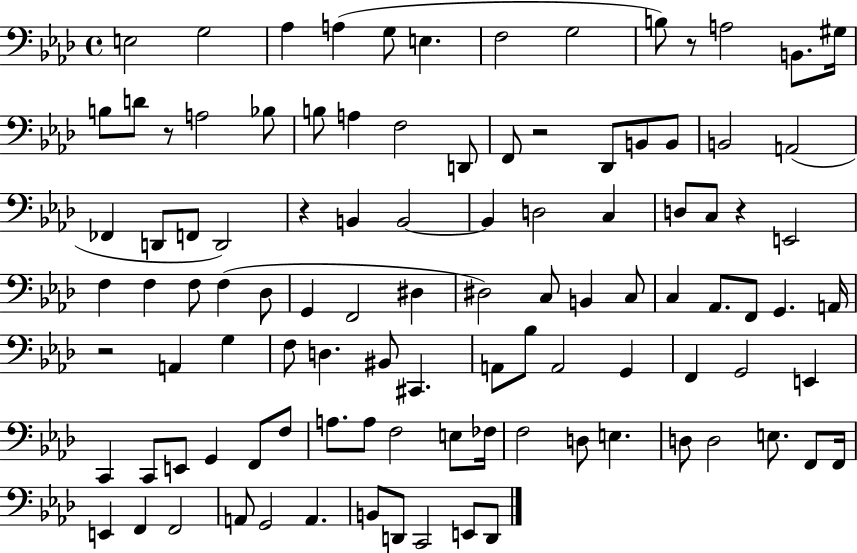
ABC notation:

X:1
T:
M:C
L:1/8
K:Ab clef=bass
=E,4 G,4 | A,2 (=A,2 G, =E,3 | F,4 G,4 | =B,) z =A,4 =B,,3/2 ^G,/2 |
=B, =D z =A,4 _B, | =B, =A,2 F,4 =D,, | F,, z4 D,, =B,, =B,, | =B,,4 (=A,,4 |
_F,,2 =D,, =F,, =D,,4) | z2 =B,,2 =B,,4- | =B,,2 =D,4 C,2 | =D, C, z2 =E,,4 |
F,2 F,2 F, (F,2 D, | G,,2 F,,4 ^D,2 | ^D,4) C, =B,,2 C, | C,2 A,,3/2 F,, G,,3 =A,,/2 |
z4 =A,,2 G,2 | F, =D,3 ^B,, ^C,,3 | =A,, B, =A,,4 G,,2 | F,,2 G,,4 =E,,2 |
C,,2 C,, =E,, G,,2 F,, F, | =A,3/2 =A, F,4 =E, _F,/2 | F,4 =D, =E,3 | =D, =D,4 =E,3/2 F,, F,,/2 |
=E,,2 F,,2 F,,4 | =A,, G,,4 =A,,3 | =B,, =D,, C,,4 =E,, =D,, |]